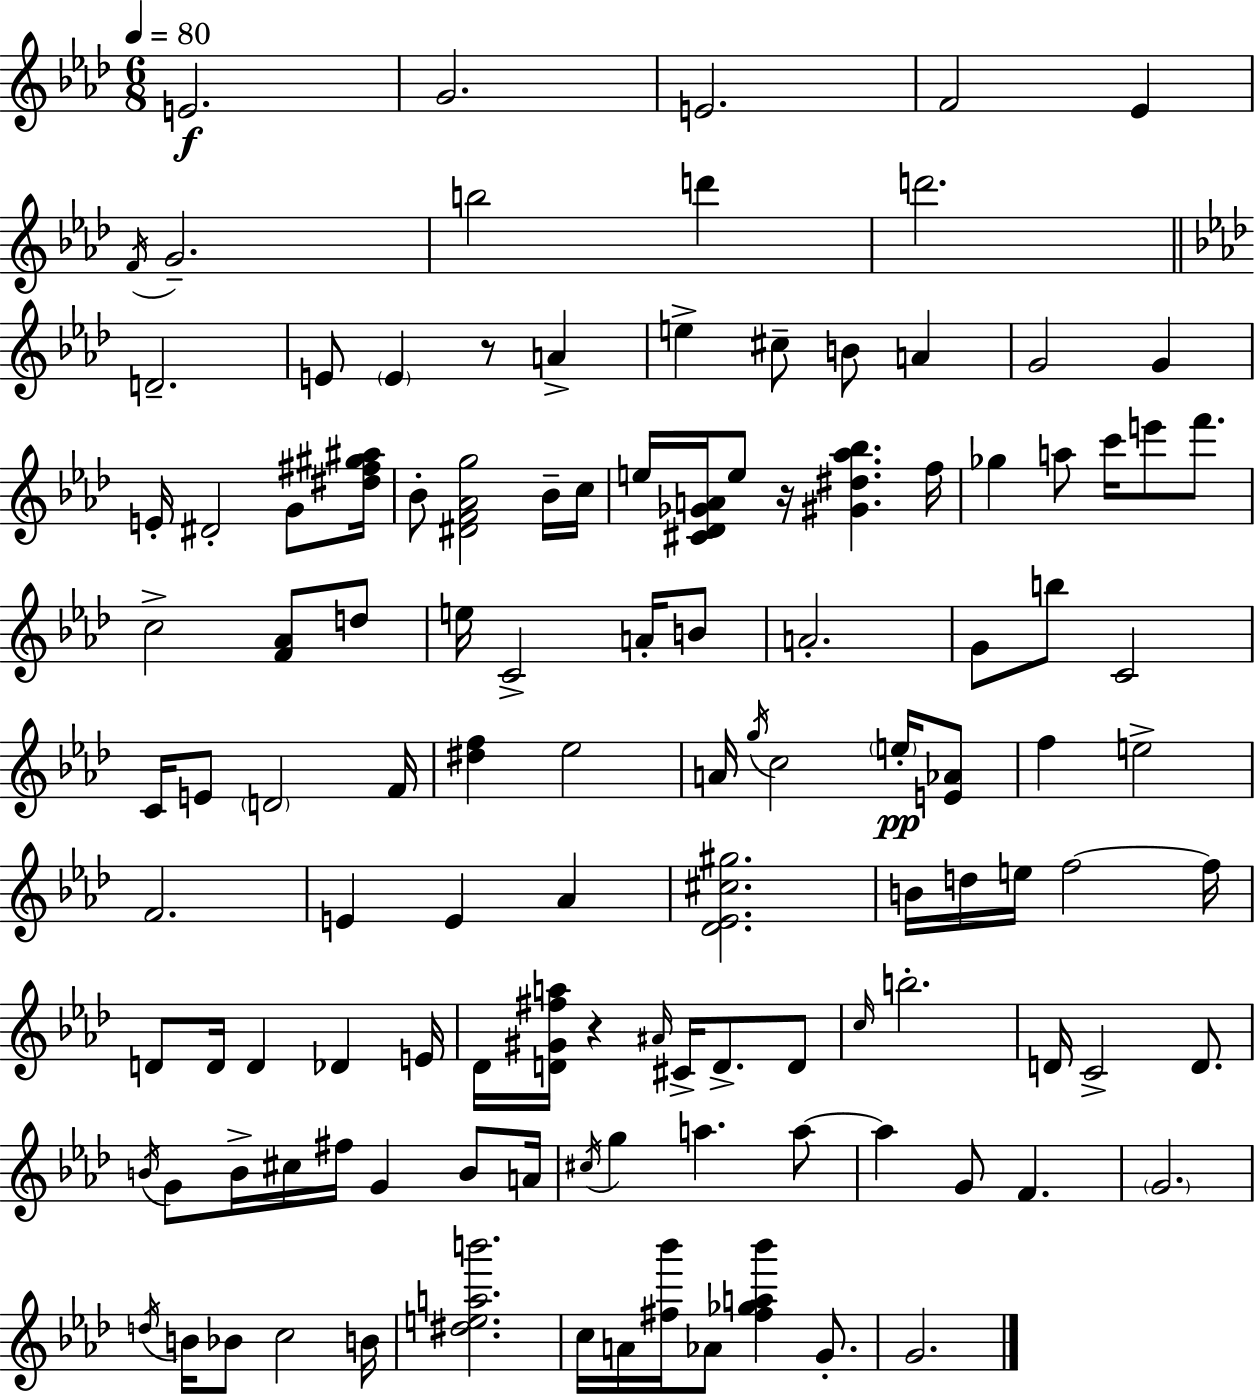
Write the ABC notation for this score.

X:1
T:
M:6/8
L:1/8
Q:1/4=80
K:Fm
!f!=E6 | G6 | =E6 | F4 E2 |
{/F/2} !tenuto!G6 | =b4 =d'2 | =d'6 ||
K:Fm
!tenuto!=D6 | =E =E2 z !accent!=A2 | !accent!=e2 !tenuto!^c =B =A2 | G4 G2 |
.=E/2 .^D4 G [^d^f^g^a]/2 | .B [^DFAg]4 !tenuto!B/2 c/2 | =e/2 [^CD_G=A]/2 =e z/2 [^G^d_ab]3 f/2 | _g2 =a c'/2 =e' f'3/2 |
!accent!c4 [FA] =d | =e/2 !accent!C4 .=A/2 =B | .=A6 | G =b C4 |
C/2 =E =D4 F/2 | [^df]2 e4 | =A/2 {/g/2} c4 !pp!.=e/2 [=E_A] | f2 !accent!=e4 |
F6 | =E2 =E2 A2 | [DE^c^g]6 | =B/2 =d/2 =e/2 f4- f/2 |
=D =D/2 =D2 _D2 =E/2 | D/2 [=D^G^f=a]/2 z2 {^A/2} !accent!^C/2 !accent!=D3/2 =D | {c/2} .=b6 | =D/2 !accent!C4 =D3/2 |
{/=B/2} G !accent!=B/2 ^c/2 ^f/2 G2 =B =A/2 | {/^c/2} g2 =a3 =a- | =a2 G F3 | G6 |
{/=d/2} =B/2 _B c4 =B/2 | [^d=e=a=b']6 | c/2 =A/2 [^fb']/2 _A [^f_g=ab']2 .=G3/2 | G6 |]